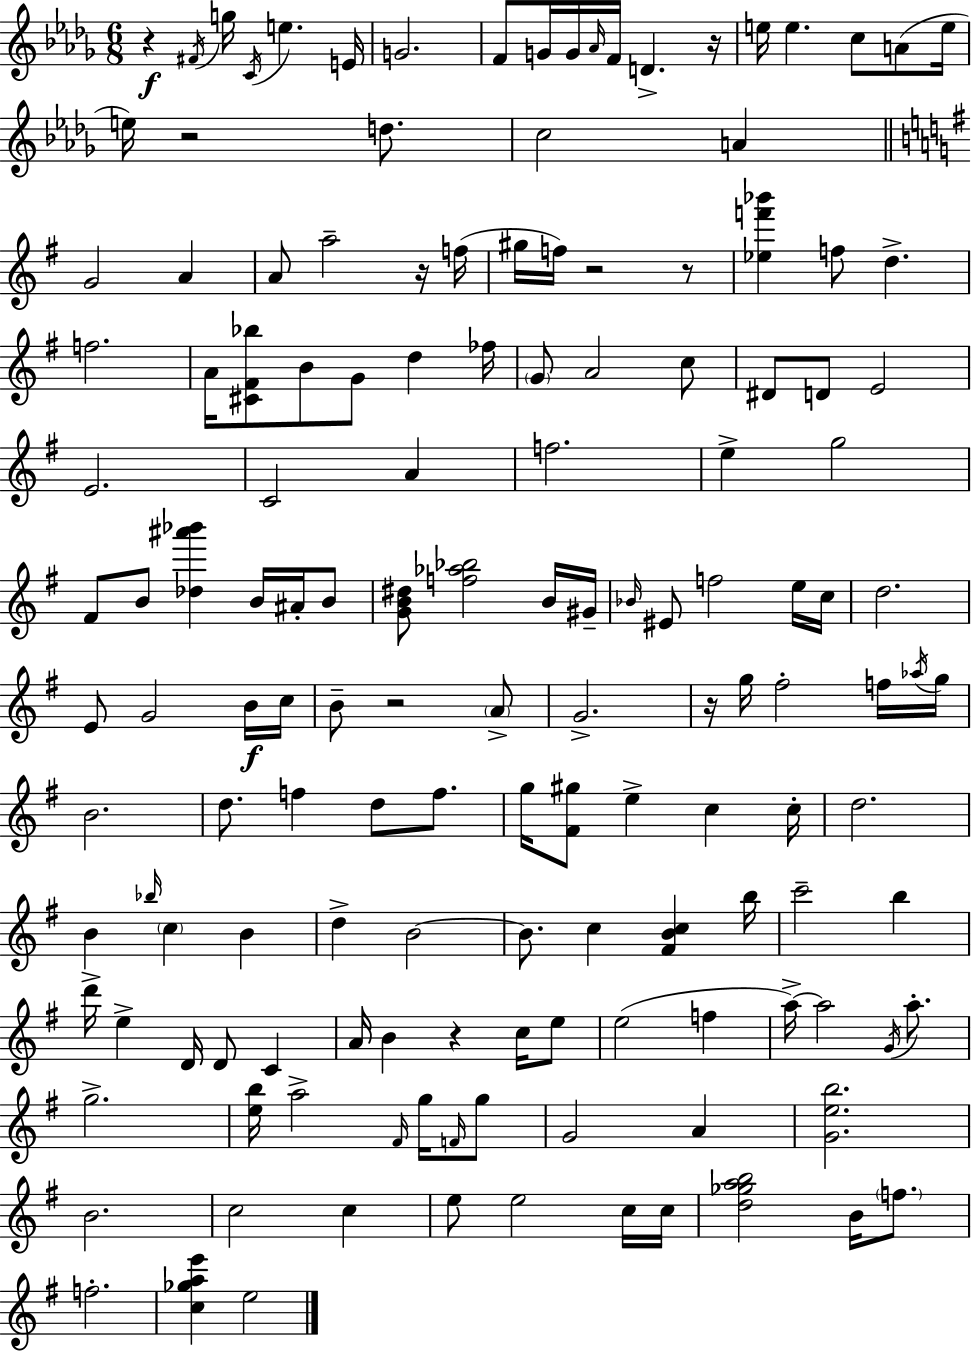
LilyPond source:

{
  \clef treble
  \numericTimeSignature
  \time 6/8
  \key bes \minor
  r4\f \acciaccatura { fis'16 } g''16 \acciaccatura { c'16 } e''4. e'16 | g'2. | f'8 g'16 g'16 \grace { aes'16 } f'16 d'4.-> r16 | e''16 e''4. c''8 a'8( e''16 | \break e''16) r2 d''8. | c''2 a'4 | \bar "||" \break \key g \major g'2 a'4 | a'8 a''2-- r16 f''16( | gis''16 f''16) r2 r8 | <ees'' f''' bes'''>4 f''8 d''4.-> | \break f''2. | a'16 <cis' fis' bes''>8 b'8 g'8 d''4 fes''16 | \parenthesize g'8 a'2 c''8 | dis'8 d'8 e'2 | \break e'2. | c'2 a'4 | f''2. | e''4-> g''2 | \break fis'8 b'8 <des'' ais''' bes'''>4 b'16 ais'16-. b'8 | <g' b' dis''>8 <f'' aes'' bes''>2 b'16 gis'16-- | \grace { bes'16 } eis'8 f''2 e''16 c''16 | d''2. | \break e'8 g'2 b'16\f c''16 | b'8-- r2 \parenthesize a'8-> | g'2.-> | r16 g''16 fis''2-. f''16 \acciaccatura { aes''16 } g''16 | \break b'2. | d''8. f''4 d''8 f''8. | g''16 <fis' gis''>8 e''4-> c''4 c''16-. | d''2. | \break b'4 \grace { bes''16 } \parenthesize c''4 b'4 | d''4-> b'2~ | b'8. c''4 <fis' b' c''>4 b''16 | c'''2-- b''4 | \break d'''16-> e''4-> d'16 d'8 c'4 | a'16 b'4 r4 c''16 e''8 | e''2( f''4 | a''16->~) a''2 \acciaccatura { g'16 } a''8.-. | \break g''2.-> | <e'' b''>16 a''2-> \grace { fis'16 } g''16 \grace { f'16 } g''8 | g'2 a'4 | <g' e'' b''>2. | \break b'2. | c''2 c''4 | e''8 e''2 c''16 c''16 | <d'' ges'' a'' b''>2 b'16 \parenthesize f''8. | \break f''2.-. | <c'' ges'' a'' e'''>4 e''2 | \bar "|."
}